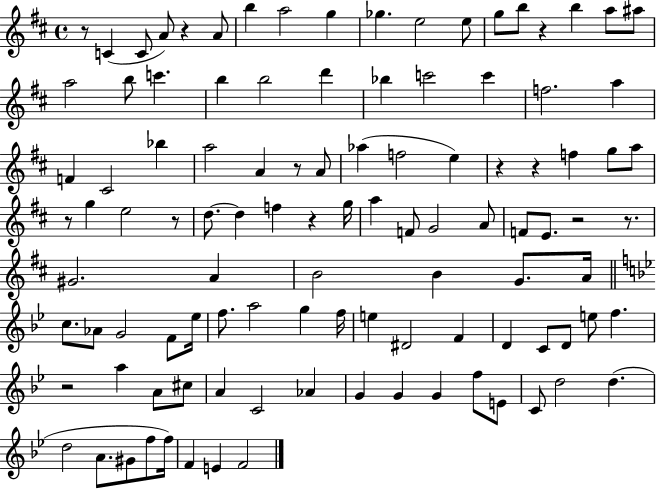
{
  \clef treble
  \time 4/4
  \defaultTimeSignature
  \key d \major
  r8 c'4( c'8 a'8) r4 a'8 | b''4 a''2 g''4 | ges''4. e''2 e''8 | g''8 b''8 r4 b''4 a''8 ais''8 | \break a''2 b''8 c'''4. | b''4 b''2 d'''4 | bes''4 c'''2 c'''4 | f''2. a''4 | \break f'4 cis'2 bes''4 | a''2 a'4 r8 a'8 | aes''4( f''2 e''4) | r4 r4 f''4 g''8 a''8 | \break r8 g''4 e''2 r8 | d''8.~ d''4 f''4 r4 g''16 | a''4 f'8 g'2 a'8 | f'8 e'8. r2 r8. | \break gis'2. a'4 | b'2 b'4 g'8. a'16 | \bar "||" \break \key bes \major c''8. aes'8 g'2 f'8 ees''16 | f''8. a''2 g''4 f''16 | e''4 dis'2 f'4 | d'4 c'8 d'8 e''8 f''4. | \break r2 a''4 a'8 cis''8 | a'4 c'2 aes'4 | g'4 g'4 g'4 f''8 e'8 | c'8 d''2 d''4.( | \break d''2 a'8. gis'8 f''8 f''16) | f'4 e'4 f'2 | \bar "|."
}